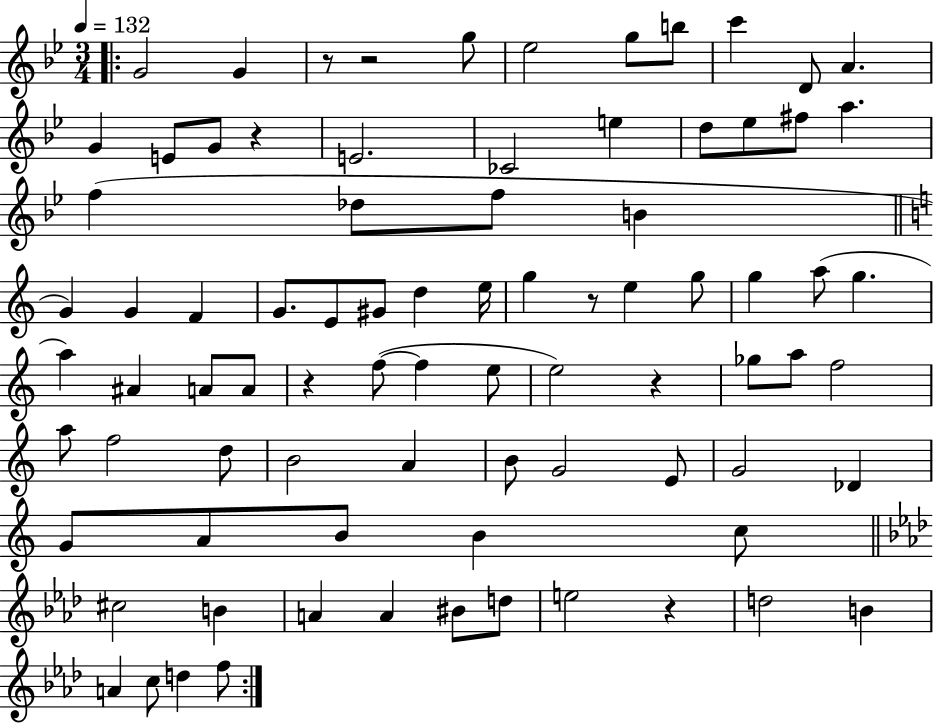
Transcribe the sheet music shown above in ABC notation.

X:1
T:
M:3/4
L:1/8
Q:1/4=132
K:Bb
|: G4 G2 | z z4 g | e4 g =b | c'2 D A3 |
G2 =E G z2 | =E6 | _C4 =e2 | d e ^f a3 |
(f2 _d f =B2 ||
K:Am
G2) G2 F2 | G3/2 E ^G d2 e/2 | g2 z e2 g | g2 (a g3 |
a2) ^A2 =A =A | z2 (f- f2 e | e4) z2 | _g a f4 |
a f4 d | B4 A2 | B G4 E | G4 _D2 |
G A B B2 c ||
K:Fm
^c4 =B2 | =A2 =A2 ^B =d | =e4 z2 | =d4 =B2 |
=A2 c =d2 f :|